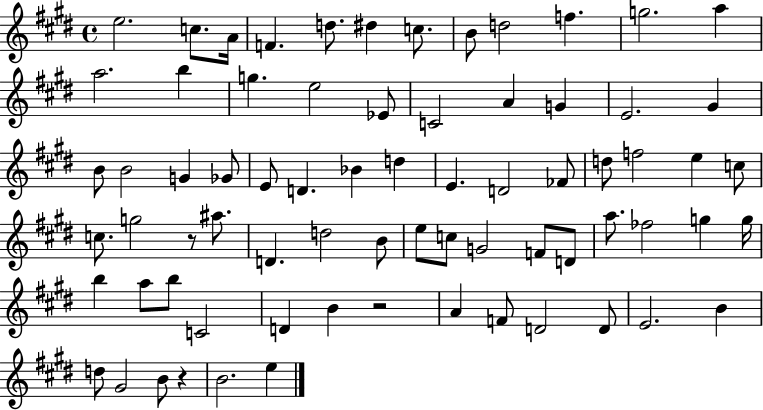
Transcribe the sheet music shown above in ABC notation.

X:1
T:
M:C
L:1/8
K:E
e6 =c3/2 A/2 | =F3 =d3/2 ^d2 =c3/2 | B =d4 =f3 | =g6 a2 |
a6 b2 | =g3 e4 _E | =C4 A2 =G2 | E6 G2 |
B B4 =G2 _G | E =D3 _B2 =d2 | E3 =D4 _F | =d =f4 e2 =c |
=c3/2 =g4 z ^a3/2 | =D3 =d4 B | e =c =G4 =F =D | a3/2 _f4 =g2 =g/2 |
b2 a b =C4 | =D2 B2 z4 | A2 =F =D4 =D | E6 B2 |
=d G4 B z2 | B6 e2 |]